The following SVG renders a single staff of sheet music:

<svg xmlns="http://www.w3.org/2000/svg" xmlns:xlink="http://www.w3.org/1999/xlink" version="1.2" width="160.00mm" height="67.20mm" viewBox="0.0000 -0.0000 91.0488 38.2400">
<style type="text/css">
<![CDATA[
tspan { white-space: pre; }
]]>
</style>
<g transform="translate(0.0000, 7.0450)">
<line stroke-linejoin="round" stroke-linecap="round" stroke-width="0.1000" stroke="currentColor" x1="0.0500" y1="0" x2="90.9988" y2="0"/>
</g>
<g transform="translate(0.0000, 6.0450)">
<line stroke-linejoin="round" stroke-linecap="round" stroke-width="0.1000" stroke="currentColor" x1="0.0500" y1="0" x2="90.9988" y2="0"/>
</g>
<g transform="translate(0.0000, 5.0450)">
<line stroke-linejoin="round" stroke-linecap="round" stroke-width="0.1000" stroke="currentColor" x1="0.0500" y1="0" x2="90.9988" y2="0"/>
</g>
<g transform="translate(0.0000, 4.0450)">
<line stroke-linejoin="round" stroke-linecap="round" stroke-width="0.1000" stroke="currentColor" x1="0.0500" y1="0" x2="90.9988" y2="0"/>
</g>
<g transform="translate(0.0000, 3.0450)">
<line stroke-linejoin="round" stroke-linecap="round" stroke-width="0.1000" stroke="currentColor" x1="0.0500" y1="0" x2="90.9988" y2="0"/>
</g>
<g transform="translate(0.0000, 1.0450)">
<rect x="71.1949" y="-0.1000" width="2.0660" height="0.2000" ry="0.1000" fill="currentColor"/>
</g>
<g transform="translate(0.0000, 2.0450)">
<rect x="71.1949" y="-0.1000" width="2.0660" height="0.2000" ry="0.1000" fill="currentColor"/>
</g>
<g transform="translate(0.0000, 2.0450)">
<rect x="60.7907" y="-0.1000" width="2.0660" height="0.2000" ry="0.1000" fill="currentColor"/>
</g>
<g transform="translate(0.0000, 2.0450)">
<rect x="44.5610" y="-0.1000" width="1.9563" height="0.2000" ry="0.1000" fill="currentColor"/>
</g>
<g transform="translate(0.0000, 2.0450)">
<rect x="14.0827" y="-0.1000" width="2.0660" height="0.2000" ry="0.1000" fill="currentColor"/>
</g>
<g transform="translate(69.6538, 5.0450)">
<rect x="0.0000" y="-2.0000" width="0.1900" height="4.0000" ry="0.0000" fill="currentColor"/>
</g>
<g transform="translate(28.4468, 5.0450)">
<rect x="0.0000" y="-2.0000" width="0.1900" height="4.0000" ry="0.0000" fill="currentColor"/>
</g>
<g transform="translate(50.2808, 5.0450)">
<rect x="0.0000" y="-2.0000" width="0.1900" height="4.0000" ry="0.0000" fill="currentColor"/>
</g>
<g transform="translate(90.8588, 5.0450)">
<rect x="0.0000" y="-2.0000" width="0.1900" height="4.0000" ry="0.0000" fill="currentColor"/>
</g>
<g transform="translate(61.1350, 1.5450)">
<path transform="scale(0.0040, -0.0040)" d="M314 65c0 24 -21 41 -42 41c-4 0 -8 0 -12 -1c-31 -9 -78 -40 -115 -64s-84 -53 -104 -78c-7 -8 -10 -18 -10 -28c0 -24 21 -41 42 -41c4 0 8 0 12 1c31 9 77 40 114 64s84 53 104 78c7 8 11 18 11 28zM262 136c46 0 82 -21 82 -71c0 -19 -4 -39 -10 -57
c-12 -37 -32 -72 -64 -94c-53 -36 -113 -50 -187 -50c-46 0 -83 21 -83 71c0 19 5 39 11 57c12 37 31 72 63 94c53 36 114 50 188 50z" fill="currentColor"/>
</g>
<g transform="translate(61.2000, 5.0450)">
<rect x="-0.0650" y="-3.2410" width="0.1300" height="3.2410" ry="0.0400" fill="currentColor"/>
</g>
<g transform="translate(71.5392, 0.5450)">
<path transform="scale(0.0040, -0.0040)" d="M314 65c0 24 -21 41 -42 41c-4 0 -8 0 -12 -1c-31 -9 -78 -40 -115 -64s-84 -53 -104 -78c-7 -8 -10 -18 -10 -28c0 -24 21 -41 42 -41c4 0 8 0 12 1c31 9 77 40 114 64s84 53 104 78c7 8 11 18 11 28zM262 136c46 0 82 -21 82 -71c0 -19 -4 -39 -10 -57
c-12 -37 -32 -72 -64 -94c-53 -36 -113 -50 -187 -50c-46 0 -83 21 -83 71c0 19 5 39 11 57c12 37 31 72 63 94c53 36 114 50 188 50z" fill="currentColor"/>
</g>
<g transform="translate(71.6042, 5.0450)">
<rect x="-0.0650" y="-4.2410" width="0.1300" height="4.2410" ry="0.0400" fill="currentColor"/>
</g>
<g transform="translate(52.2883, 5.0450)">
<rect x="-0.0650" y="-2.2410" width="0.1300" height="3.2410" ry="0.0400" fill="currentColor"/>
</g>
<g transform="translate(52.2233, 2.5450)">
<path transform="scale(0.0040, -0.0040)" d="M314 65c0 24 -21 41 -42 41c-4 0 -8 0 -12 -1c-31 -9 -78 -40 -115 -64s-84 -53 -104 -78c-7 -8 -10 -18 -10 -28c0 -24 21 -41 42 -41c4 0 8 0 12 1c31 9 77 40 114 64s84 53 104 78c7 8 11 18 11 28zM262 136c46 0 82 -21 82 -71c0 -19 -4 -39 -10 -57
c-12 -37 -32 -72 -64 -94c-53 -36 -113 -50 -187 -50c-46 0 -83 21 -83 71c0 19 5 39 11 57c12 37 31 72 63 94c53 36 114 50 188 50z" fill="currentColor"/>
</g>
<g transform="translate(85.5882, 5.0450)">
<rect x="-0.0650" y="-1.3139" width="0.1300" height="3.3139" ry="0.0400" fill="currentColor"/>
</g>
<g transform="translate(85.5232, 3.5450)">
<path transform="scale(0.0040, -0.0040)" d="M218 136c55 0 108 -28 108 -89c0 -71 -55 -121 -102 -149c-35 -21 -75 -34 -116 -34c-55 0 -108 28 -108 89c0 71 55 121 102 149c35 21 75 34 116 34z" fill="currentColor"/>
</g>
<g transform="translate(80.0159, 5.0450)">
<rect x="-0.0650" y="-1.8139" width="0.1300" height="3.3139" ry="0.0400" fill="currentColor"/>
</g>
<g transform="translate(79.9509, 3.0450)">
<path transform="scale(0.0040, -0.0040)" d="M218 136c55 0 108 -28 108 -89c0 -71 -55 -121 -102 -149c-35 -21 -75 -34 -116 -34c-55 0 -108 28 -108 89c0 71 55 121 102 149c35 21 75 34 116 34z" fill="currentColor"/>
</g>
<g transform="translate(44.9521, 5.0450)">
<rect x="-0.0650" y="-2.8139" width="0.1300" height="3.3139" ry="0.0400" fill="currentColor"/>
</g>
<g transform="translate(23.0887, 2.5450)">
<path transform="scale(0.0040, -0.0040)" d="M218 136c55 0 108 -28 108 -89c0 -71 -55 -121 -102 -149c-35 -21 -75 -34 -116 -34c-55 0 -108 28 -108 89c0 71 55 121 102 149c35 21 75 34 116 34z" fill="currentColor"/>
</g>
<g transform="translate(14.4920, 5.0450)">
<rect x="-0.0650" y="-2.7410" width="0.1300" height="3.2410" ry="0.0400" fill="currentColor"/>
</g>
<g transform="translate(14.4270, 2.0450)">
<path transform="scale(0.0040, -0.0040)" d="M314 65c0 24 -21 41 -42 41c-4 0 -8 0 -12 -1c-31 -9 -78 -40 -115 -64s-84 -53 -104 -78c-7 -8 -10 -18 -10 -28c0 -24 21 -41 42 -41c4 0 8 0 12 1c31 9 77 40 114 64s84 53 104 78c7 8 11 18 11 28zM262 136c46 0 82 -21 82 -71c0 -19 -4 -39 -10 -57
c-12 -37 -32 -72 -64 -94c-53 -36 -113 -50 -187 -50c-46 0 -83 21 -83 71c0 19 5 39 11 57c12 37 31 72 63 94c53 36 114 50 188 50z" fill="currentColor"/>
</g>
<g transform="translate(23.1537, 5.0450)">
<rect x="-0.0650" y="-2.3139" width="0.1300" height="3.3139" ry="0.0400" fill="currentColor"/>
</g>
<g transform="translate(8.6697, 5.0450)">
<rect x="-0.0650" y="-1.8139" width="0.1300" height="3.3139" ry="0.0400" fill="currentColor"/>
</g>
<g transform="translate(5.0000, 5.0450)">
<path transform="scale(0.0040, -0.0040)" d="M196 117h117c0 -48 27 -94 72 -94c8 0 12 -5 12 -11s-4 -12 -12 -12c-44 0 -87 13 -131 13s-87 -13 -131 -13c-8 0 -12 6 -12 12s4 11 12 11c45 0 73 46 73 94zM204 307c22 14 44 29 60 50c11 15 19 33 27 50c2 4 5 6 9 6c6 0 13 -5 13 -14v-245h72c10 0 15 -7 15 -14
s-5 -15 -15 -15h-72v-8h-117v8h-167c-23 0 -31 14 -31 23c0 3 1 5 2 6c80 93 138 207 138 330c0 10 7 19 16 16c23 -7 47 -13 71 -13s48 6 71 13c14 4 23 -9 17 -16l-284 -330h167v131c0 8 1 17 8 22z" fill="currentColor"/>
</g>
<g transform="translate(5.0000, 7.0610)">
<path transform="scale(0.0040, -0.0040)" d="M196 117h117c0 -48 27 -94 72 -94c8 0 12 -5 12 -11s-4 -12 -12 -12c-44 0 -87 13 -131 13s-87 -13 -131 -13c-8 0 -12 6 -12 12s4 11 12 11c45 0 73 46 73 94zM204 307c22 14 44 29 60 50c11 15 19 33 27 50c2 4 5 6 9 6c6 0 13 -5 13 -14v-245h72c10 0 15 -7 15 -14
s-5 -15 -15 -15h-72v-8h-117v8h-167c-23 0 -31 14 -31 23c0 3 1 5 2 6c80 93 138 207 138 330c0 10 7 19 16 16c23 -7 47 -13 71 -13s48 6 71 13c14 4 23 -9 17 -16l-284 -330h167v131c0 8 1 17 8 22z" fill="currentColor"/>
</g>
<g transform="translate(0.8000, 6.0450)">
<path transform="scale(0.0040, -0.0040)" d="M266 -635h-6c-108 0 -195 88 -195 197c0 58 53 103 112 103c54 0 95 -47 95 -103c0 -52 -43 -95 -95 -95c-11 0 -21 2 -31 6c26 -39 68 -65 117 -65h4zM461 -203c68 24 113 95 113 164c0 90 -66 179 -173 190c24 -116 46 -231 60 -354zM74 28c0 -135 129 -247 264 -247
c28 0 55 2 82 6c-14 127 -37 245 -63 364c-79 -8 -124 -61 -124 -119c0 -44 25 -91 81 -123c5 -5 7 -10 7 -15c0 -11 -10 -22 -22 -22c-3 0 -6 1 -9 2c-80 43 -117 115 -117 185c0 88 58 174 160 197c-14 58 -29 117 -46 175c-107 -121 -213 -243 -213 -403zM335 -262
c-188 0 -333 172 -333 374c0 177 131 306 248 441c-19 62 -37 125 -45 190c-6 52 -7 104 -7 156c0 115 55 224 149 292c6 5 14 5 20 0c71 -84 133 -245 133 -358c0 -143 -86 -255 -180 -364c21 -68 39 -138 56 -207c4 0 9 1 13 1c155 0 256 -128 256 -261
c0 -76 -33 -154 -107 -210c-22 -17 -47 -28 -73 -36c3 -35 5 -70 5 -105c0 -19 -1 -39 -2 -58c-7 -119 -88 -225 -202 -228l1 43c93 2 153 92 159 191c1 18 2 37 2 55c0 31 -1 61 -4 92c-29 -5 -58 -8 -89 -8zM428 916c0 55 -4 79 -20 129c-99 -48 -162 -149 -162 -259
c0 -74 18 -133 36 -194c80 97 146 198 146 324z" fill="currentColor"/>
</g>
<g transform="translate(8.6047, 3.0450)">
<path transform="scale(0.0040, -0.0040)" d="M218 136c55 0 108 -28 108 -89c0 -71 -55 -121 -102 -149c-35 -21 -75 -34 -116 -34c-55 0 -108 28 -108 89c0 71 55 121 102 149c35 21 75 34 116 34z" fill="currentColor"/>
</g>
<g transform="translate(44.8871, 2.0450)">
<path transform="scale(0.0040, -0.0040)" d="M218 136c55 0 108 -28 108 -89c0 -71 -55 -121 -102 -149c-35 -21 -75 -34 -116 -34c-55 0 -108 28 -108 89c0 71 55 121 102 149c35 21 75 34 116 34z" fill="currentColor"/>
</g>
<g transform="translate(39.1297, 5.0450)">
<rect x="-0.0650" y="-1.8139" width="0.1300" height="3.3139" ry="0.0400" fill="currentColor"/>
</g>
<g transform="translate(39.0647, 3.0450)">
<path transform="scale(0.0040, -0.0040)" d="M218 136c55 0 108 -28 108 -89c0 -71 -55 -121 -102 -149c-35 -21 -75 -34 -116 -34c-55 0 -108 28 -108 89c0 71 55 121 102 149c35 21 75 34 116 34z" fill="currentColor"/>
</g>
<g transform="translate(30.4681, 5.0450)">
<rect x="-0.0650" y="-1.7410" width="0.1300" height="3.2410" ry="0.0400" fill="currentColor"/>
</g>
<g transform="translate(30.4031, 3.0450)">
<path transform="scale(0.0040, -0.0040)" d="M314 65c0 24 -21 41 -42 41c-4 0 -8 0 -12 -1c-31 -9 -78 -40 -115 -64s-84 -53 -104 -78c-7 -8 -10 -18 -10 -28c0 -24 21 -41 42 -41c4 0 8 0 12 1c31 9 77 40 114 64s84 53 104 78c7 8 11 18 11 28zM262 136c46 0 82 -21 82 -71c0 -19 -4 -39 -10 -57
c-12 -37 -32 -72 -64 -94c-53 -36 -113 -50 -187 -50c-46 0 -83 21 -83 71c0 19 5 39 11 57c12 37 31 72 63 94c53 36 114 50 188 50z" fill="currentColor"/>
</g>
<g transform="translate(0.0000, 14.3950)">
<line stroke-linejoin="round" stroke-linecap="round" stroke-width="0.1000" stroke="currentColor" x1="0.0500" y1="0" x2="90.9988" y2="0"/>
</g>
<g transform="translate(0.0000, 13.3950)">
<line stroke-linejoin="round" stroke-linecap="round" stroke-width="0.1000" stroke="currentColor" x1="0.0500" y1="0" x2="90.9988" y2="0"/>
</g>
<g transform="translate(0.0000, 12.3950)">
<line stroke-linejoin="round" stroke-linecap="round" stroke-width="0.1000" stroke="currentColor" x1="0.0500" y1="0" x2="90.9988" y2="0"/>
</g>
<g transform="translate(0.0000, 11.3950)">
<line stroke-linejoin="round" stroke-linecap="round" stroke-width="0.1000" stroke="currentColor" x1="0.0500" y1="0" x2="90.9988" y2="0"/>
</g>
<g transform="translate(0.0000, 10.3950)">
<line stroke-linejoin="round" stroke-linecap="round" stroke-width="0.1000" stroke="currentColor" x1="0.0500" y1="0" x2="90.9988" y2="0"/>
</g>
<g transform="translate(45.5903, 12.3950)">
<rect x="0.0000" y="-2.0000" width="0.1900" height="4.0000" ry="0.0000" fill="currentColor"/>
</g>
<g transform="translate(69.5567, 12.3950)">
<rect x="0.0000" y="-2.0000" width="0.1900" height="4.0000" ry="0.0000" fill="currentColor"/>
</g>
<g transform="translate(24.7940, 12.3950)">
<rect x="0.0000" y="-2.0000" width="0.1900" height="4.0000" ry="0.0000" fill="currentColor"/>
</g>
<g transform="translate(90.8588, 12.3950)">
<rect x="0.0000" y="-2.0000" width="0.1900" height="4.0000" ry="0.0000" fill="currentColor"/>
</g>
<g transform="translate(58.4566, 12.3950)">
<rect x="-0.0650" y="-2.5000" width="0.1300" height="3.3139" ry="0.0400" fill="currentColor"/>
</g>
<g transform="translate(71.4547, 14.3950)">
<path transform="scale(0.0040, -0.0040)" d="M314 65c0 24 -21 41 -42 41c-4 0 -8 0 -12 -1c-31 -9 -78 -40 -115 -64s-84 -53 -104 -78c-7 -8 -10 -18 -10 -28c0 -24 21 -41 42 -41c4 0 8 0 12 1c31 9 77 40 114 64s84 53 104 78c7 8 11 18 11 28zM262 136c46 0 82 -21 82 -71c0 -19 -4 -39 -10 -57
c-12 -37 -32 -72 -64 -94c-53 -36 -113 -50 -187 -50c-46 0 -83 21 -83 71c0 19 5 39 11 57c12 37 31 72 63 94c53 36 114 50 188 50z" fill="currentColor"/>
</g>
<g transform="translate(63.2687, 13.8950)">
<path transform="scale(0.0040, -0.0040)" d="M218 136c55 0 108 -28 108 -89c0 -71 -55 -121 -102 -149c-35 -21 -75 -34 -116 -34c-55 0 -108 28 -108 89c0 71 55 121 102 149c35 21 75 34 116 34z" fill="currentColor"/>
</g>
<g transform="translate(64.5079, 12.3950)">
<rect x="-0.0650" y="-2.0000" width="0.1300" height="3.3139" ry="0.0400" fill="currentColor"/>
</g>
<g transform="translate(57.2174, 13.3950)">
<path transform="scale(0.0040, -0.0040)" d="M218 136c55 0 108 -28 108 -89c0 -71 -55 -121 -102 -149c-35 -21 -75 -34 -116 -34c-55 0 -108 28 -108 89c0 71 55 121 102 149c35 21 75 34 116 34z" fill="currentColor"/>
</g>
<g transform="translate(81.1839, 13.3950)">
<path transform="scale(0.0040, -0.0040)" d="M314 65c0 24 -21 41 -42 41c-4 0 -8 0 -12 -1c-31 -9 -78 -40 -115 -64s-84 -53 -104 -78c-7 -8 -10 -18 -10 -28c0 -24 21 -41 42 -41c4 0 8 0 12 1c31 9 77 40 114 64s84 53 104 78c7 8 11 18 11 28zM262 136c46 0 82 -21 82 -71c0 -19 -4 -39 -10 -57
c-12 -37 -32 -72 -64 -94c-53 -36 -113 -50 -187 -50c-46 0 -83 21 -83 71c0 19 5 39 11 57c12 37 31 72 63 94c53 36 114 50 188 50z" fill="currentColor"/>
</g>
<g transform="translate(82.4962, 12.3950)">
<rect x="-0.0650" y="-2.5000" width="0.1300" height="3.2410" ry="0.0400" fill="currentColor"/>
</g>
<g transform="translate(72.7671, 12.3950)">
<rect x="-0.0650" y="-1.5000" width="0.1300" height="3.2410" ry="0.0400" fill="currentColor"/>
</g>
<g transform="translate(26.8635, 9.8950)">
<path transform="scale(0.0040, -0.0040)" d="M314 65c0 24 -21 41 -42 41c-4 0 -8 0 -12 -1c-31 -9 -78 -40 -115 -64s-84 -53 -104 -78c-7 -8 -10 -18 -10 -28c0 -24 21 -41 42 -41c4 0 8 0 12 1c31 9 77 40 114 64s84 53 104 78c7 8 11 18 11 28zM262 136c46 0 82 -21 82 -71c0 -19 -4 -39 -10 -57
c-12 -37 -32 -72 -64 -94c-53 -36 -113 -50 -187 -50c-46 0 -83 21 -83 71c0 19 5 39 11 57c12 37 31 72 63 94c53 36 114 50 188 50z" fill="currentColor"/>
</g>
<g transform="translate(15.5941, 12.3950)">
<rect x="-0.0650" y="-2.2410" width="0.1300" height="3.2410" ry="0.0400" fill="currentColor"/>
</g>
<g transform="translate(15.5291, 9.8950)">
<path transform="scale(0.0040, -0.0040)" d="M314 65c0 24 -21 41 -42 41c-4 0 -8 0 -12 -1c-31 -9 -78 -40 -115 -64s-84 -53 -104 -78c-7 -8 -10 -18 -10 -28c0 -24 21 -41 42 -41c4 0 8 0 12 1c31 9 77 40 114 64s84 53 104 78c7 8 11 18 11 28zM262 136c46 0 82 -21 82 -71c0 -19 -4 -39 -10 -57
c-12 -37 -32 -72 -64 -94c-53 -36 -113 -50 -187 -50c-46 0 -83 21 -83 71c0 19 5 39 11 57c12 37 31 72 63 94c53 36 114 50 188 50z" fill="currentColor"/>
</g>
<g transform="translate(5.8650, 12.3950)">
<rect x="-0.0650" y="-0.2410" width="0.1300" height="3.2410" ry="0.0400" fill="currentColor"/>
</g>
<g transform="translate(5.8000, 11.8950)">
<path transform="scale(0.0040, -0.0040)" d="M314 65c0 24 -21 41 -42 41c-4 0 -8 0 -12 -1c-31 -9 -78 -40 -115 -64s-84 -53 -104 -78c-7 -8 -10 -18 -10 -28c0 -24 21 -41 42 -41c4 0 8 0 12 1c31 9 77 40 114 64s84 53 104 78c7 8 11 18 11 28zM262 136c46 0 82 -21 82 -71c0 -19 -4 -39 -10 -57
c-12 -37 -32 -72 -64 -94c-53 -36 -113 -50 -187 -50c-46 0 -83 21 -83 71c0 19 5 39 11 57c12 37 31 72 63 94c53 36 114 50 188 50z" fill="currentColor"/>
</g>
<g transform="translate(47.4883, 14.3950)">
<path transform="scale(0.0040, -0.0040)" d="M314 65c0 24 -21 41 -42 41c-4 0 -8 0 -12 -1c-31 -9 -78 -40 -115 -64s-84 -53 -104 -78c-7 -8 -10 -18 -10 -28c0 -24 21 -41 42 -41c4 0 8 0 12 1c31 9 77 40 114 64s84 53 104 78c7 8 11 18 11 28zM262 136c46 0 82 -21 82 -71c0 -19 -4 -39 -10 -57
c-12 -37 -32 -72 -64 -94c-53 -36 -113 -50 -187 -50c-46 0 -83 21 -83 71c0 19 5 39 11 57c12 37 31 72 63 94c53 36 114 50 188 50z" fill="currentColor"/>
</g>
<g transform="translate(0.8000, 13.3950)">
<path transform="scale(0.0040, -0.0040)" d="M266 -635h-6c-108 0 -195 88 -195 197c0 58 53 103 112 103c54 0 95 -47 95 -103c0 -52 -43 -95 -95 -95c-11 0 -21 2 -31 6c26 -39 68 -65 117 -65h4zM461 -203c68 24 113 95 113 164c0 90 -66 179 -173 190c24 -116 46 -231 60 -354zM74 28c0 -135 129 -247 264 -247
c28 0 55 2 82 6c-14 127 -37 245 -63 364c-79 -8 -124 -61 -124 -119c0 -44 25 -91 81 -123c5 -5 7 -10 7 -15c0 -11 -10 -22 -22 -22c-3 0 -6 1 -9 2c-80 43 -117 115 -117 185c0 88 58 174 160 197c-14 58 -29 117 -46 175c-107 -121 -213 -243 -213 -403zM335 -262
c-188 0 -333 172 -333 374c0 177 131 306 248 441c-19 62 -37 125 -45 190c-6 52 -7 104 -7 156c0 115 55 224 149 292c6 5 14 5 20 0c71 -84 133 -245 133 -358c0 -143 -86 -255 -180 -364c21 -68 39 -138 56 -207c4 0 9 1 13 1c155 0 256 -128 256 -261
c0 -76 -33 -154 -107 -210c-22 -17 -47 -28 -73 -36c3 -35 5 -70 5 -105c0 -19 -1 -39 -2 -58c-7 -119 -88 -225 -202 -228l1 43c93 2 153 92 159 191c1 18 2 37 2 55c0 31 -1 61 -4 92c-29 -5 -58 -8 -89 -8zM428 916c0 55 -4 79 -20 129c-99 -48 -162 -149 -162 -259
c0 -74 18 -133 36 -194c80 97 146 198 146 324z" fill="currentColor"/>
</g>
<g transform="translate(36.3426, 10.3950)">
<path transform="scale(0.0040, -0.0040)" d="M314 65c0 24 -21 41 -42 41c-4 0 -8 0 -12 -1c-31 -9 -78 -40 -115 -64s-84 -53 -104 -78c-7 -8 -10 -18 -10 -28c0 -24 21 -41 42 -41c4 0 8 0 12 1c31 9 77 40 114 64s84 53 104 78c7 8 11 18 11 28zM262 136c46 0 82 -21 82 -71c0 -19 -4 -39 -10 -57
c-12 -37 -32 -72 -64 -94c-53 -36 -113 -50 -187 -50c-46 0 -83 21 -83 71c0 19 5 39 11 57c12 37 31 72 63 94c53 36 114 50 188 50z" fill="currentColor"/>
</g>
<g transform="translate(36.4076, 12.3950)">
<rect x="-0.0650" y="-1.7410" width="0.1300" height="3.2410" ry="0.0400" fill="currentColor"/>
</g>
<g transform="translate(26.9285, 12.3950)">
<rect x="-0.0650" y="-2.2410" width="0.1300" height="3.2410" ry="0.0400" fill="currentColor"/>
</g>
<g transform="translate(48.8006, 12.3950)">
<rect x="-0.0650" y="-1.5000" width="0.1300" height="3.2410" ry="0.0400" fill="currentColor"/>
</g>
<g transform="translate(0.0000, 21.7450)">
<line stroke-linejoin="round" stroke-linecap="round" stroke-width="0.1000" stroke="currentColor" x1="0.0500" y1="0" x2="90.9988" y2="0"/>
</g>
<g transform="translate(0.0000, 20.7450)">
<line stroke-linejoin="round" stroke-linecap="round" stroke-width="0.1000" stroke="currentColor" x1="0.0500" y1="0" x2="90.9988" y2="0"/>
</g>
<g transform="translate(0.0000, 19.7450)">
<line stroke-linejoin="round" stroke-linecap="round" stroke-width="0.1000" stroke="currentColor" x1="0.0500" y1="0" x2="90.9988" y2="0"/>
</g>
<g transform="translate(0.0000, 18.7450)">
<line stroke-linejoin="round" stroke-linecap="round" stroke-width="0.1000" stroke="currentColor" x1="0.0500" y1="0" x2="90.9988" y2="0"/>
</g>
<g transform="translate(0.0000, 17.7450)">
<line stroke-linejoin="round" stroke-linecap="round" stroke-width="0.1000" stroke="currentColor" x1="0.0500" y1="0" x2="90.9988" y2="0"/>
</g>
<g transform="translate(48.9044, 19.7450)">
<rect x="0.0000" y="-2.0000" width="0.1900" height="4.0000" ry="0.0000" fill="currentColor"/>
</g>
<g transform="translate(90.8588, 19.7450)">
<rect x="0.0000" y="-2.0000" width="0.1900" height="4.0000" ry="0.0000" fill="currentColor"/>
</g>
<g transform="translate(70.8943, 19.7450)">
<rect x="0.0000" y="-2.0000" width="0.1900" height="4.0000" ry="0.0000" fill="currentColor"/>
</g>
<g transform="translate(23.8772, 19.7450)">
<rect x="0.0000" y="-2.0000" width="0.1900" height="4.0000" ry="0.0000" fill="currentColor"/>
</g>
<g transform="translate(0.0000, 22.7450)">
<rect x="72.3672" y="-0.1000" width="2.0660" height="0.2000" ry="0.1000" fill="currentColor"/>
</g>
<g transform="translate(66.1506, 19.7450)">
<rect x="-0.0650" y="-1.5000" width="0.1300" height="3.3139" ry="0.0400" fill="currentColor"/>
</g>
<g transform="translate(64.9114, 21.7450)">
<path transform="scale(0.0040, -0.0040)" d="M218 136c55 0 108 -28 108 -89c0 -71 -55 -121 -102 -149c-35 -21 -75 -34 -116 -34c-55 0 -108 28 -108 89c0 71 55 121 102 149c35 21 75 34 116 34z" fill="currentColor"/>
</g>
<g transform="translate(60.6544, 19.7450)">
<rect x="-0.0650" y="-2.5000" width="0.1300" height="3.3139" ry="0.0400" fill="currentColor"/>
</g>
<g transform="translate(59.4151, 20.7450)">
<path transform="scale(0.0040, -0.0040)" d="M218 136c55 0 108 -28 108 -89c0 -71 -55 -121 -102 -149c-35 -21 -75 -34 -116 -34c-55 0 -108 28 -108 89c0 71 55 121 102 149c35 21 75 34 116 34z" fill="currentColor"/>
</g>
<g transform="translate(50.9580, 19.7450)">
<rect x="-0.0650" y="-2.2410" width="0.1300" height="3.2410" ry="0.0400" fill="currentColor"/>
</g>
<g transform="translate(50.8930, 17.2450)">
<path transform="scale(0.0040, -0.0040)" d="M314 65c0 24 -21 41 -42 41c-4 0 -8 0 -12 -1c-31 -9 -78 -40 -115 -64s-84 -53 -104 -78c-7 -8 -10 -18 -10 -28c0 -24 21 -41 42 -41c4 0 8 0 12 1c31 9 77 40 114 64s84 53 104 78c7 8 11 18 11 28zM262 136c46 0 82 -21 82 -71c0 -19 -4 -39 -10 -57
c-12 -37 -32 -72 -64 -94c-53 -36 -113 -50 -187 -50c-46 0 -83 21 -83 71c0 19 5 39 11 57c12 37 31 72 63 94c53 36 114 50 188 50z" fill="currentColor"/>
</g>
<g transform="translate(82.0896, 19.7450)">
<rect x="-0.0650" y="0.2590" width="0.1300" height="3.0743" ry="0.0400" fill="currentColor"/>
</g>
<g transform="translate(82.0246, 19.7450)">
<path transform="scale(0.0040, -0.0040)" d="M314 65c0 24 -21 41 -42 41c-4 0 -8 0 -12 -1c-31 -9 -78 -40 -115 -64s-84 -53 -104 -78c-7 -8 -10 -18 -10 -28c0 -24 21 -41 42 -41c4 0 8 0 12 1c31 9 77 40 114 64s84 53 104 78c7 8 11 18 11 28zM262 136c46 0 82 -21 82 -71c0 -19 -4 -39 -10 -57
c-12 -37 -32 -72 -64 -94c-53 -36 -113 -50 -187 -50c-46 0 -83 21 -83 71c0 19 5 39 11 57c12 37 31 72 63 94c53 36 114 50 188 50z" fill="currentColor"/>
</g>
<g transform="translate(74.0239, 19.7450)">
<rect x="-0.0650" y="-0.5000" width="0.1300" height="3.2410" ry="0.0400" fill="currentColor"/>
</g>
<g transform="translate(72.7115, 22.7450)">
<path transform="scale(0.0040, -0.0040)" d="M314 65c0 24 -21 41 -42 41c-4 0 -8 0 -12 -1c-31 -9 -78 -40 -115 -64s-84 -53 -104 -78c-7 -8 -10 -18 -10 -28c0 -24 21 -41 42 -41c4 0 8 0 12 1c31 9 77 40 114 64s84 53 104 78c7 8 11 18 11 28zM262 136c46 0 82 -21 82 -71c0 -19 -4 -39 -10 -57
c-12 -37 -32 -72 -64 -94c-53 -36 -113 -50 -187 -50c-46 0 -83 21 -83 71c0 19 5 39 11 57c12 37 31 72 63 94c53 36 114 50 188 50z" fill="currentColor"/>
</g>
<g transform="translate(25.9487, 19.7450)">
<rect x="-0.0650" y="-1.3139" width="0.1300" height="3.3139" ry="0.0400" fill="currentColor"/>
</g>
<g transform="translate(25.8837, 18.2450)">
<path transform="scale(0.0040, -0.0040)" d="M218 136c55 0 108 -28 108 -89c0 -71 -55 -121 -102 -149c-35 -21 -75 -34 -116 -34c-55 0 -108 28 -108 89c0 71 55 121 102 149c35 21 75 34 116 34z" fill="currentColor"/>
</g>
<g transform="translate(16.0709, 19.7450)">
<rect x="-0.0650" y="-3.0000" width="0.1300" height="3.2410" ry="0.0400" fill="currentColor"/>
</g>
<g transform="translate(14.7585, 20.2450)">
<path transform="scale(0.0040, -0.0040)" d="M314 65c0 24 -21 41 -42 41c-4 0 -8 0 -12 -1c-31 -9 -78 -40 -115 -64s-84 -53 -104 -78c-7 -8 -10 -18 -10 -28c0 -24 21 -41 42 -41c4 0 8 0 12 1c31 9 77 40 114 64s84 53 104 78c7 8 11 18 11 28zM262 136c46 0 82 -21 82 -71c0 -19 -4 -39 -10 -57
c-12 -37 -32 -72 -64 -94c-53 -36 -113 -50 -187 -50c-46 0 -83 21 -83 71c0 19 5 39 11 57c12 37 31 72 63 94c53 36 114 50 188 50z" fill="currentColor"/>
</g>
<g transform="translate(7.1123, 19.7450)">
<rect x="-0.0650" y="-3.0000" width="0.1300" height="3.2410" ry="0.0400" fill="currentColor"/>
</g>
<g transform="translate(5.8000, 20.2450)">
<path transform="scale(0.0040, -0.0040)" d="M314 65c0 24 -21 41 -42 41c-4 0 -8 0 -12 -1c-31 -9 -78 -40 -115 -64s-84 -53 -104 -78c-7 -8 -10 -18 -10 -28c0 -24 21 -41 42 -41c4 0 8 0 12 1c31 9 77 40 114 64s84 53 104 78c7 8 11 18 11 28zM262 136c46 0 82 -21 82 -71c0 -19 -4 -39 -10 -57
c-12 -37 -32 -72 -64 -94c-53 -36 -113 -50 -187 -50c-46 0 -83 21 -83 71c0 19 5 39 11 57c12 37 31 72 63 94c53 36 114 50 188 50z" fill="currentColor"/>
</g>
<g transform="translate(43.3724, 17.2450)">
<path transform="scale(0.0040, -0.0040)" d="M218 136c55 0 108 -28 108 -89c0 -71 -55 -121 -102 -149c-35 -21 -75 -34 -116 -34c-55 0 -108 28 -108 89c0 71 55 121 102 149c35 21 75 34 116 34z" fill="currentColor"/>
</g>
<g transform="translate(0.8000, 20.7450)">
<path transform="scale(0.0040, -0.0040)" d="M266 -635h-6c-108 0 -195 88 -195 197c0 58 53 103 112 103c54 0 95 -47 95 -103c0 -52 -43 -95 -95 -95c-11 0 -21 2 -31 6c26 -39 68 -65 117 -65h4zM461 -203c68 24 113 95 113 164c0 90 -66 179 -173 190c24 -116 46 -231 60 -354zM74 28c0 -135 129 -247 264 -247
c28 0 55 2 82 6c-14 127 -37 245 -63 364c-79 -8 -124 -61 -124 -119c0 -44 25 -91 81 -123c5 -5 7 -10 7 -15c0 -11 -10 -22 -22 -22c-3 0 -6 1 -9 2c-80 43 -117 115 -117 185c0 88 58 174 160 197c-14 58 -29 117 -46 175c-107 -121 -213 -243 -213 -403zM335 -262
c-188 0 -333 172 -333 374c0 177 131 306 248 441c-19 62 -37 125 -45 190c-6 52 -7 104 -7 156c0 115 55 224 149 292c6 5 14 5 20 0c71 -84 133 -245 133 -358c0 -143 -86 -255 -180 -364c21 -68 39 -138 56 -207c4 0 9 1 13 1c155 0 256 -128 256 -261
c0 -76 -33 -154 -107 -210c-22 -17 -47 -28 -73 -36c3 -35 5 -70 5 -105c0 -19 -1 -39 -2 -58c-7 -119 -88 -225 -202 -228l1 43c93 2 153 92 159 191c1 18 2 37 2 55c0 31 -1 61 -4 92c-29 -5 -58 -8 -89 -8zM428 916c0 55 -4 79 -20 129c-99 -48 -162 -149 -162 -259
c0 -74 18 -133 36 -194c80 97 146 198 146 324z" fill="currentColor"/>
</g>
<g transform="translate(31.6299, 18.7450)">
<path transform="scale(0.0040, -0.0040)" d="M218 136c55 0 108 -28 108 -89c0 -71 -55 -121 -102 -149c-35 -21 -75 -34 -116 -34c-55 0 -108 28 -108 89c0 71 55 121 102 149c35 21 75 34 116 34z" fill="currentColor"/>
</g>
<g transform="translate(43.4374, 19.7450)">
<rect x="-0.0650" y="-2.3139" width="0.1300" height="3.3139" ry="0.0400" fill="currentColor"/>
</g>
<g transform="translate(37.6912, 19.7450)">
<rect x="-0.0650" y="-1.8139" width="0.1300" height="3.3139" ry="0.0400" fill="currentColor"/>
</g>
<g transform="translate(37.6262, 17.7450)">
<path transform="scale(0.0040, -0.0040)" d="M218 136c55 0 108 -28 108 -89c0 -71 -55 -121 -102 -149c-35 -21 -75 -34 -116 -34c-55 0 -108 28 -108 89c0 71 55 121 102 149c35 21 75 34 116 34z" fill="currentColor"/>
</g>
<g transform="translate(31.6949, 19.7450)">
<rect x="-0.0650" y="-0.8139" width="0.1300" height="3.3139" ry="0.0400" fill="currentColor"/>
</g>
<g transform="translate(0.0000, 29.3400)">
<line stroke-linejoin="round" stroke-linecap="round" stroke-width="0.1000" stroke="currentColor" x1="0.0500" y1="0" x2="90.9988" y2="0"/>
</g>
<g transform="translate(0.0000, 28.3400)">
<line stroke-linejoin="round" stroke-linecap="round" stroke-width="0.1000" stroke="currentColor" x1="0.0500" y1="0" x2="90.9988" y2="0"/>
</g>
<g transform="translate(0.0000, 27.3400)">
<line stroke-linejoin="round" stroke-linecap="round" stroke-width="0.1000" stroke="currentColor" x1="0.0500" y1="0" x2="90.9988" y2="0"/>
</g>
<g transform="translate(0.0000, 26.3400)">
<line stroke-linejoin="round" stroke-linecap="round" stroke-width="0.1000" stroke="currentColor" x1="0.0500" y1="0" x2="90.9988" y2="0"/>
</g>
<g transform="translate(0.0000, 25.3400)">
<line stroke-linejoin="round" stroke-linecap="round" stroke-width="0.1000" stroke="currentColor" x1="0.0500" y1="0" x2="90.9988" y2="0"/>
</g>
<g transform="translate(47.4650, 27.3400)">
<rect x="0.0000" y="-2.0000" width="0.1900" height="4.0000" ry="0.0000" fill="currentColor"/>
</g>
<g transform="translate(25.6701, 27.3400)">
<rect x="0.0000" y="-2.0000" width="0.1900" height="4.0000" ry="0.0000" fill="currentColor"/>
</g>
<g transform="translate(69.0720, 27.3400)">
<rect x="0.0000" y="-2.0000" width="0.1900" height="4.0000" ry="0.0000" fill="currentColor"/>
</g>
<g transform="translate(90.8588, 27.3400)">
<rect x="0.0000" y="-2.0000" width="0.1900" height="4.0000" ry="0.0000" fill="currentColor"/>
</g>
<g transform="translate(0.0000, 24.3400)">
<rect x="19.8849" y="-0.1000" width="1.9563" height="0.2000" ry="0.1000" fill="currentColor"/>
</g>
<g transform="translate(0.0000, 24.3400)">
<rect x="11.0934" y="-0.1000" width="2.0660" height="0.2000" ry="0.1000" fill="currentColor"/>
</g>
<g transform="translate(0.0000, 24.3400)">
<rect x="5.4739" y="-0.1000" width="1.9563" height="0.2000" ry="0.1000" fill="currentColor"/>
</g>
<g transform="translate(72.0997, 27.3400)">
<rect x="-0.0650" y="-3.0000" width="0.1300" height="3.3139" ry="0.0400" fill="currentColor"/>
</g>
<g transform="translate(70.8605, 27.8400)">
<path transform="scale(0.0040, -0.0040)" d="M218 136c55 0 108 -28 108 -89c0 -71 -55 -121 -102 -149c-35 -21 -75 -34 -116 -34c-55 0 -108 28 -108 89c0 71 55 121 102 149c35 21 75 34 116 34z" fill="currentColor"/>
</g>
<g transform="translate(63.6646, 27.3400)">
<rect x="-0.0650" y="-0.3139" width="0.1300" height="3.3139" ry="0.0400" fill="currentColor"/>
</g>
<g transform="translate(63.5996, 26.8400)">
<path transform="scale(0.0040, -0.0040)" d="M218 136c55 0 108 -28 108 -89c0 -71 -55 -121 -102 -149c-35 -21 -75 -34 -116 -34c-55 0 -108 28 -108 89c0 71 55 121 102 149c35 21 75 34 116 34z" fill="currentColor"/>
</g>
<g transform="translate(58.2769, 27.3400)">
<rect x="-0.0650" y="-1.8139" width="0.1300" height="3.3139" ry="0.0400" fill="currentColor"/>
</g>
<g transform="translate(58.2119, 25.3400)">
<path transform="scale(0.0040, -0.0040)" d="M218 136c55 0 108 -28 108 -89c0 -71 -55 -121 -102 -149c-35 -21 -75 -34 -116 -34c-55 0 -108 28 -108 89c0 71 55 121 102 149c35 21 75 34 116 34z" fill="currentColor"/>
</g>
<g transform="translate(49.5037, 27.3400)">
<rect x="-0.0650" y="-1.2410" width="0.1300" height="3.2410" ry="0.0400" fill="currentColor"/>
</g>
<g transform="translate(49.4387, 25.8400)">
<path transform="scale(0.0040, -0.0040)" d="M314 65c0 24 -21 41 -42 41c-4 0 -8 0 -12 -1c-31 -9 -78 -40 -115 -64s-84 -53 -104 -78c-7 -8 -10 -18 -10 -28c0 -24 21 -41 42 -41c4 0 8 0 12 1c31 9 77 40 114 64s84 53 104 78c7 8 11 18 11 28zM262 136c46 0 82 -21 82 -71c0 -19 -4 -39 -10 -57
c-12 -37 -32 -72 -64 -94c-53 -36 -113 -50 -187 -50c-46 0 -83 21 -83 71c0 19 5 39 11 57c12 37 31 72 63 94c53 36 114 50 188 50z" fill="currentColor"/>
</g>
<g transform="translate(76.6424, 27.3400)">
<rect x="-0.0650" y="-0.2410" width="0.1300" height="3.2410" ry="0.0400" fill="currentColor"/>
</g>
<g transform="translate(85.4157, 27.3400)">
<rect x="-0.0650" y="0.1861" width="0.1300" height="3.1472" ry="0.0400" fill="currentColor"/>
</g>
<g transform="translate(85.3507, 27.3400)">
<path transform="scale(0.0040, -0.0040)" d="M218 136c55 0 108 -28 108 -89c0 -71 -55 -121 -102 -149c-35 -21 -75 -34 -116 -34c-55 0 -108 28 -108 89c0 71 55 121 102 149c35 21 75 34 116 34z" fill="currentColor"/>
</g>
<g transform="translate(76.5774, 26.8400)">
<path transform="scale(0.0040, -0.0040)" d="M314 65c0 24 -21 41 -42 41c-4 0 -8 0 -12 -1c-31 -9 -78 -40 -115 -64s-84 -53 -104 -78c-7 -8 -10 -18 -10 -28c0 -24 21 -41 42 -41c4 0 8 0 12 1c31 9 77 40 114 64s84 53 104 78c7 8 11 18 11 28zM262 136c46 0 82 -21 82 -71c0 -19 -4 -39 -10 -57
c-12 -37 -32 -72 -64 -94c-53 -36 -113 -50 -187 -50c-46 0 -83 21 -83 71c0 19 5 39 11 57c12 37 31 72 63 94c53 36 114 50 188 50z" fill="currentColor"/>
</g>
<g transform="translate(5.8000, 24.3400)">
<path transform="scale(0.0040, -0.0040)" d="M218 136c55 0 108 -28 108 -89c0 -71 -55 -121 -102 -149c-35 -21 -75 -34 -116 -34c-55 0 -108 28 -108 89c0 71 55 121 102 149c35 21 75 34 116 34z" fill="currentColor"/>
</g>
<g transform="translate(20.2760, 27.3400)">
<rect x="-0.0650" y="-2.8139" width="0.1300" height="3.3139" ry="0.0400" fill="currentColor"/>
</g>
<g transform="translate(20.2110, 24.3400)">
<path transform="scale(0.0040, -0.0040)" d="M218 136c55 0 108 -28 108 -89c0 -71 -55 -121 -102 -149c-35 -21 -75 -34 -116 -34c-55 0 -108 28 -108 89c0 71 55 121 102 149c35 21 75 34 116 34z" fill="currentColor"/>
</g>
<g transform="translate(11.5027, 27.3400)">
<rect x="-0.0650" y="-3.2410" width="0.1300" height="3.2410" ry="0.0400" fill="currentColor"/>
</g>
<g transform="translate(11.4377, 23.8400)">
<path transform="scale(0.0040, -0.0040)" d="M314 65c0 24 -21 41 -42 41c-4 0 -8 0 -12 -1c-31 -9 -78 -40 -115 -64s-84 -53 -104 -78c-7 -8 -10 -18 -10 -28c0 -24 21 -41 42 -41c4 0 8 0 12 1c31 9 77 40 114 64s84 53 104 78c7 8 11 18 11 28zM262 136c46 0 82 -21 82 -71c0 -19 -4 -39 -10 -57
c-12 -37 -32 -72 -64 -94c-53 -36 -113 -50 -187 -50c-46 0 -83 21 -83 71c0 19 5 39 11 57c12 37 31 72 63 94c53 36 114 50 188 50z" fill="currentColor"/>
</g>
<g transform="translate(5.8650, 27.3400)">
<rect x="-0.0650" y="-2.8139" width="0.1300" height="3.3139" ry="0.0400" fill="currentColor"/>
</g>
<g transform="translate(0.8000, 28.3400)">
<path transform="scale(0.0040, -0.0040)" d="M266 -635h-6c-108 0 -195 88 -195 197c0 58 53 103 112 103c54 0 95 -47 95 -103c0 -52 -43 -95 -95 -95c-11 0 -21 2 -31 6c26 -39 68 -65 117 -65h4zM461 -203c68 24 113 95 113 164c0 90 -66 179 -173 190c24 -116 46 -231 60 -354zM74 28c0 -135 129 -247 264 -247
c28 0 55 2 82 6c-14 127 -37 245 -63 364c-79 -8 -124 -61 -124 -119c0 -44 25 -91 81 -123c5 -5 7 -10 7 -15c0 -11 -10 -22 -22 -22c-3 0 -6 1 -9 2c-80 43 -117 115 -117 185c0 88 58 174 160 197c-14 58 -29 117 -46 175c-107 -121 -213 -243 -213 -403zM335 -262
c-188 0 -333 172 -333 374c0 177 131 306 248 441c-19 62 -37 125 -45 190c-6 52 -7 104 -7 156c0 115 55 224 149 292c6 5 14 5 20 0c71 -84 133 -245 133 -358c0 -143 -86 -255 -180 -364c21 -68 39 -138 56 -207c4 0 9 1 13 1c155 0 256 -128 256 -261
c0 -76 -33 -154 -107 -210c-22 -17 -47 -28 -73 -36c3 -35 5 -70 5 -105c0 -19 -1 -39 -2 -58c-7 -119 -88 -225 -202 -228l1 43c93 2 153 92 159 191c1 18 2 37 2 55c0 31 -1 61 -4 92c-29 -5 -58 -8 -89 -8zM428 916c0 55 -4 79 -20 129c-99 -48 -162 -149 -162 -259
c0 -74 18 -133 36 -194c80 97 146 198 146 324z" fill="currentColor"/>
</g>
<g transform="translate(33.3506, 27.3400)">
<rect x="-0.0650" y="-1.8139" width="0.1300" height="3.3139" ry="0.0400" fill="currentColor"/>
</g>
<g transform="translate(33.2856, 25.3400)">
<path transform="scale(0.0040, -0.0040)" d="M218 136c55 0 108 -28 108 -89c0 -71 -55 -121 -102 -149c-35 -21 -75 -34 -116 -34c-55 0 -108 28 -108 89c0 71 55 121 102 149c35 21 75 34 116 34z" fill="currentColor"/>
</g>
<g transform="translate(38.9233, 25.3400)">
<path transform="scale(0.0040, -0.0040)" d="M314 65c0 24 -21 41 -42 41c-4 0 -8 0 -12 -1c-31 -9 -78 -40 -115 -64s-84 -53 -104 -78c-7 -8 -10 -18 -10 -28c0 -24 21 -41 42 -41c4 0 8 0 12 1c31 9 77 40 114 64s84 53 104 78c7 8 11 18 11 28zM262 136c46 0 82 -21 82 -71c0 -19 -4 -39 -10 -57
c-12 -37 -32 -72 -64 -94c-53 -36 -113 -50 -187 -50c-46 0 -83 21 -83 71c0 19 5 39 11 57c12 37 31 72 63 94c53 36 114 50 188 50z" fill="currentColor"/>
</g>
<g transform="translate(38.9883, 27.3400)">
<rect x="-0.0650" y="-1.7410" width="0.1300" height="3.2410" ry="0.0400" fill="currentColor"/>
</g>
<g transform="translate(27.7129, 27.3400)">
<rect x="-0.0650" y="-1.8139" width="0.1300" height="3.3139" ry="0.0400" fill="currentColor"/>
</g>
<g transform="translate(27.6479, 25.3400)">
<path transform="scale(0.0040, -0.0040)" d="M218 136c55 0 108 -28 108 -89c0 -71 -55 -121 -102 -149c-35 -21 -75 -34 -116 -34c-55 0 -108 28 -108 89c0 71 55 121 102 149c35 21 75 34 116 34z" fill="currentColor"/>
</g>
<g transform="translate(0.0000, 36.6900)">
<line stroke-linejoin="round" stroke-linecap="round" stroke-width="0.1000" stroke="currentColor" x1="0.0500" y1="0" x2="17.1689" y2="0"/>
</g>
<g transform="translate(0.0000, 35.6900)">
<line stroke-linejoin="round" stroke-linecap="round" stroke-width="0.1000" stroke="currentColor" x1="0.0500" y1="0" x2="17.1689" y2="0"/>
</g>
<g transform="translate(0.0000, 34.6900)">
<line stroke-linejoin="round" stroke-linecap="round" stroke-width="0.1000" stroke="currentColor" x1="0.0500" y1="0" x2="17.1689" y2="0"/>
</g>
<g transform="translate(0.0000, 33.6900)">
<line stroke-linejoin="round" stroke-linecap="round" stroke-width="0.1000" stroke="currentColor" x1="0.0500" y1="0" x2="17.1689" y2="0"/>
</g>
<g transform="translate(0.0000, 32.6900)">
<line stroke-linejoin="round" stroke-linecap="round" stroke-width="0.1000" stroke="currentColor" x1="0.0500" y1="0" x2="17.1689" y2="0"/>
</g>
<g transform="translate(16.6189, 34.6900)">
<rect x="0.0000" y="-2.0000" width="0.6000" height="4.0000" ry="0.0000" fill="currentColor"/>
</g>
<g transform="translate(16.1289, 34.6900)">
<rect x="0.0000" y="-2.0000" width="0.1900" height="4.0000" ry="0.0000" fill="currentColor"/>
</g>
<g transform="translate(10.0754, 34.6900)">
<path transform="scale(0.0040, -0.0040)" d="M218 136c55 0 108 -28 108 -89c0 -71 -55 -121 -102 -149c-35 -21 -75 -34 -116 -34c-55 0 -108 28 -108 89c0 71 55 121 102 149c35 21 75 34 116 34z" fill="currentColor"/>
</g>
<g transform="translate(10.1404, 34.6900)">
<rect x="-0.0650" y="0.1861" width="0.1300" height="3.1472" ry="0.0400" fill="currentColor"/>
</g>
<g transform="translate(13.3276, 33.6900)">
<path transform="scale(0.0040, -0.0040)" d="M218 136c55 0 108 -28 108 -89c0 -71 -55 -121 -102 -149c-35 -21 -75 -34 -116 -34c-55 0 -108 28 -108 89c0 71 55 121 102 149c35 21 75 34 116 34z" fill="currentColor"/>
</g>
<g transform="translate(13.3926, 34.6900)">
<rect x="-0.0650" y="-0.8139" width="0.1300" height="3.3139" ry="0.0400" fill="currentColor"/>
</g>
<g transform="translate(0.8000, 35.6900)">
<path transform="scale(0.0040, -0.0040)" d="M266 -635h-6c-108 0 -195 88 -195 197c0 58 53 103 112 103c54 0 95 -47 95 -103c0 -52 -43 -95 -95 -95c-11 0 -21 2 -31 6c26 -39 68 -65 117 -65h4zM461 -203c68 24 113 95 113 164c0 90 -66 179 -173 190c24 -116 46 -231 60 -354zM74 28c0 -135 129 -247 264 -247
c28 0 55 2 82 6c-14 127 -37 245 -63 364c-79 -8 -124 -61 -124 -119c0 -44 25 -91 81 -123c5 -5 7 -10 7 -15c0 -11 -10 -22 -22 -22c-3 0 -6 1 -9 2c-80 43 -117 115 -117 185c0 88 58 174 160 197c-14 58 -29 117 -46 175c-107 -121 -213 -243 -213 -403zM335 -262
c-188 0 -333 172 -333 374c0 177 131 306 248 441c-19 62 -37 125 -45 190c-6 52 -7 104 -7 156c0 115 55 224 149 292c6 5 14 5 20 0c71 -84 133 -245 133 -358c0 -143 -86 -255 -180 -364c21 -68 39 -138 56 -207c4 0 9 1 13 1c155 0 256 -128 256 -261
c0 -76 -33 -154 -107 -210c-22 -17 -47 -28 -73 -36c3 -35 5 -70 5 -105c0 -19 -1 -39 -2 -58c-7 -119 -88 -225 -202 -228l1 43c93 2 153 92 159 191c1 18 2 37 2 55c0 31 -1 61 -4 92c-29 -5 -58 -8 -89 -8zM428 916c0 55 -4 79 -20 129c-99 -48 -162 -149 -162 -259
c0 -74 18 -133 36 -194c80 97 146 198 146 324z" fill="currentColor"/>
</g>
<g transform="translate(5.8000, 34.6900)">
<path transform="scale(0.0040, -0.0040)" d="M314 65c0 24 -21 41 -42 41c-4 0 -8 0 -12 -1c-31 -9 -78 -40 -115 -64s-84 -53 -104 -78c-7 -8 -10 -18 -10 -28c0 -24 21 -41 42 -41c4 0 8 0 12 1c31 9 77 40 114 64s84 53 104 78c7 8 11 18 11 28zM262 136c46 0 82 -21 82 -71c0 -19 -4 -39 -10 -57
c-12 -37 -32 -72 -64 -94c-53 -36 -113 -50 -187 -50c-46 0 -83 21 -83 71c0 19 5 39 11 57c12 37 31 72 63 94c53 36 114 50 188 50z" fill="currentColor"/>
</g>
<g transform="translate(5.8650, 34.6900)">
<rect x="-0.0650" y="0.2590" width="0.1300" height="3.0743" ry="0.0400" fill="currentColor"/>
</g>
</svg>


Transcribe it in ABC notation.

X:1
T:
M:4/4
L:1/8
K:C
f2 a4 g2 | f4 f2 a2 | g4 b4 | d'4 f2 e2 |
c4 g4 | g4 f4 | E4 G2 F2 | E4 G4 |
A4 A4 | e2 d2 f2 g2 | g4 G2 E2 | C4 B4 |
a2 b4 a2 | f2 f2 f4 | e4 f2 c2 | A2 c4 B2 |
B4 B2 d2 |]